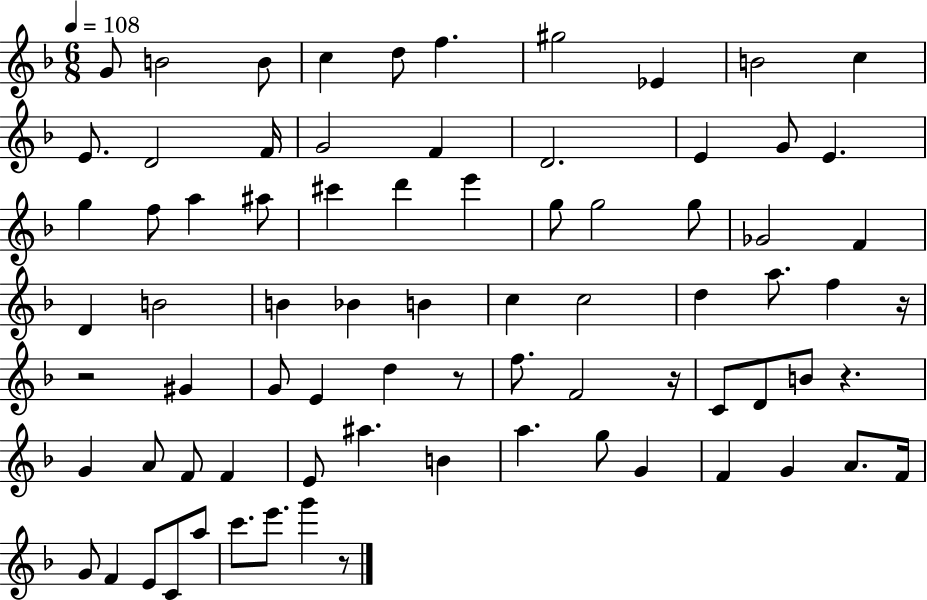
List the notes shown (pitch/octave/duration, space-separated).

G4/e B4/h B4/e C5/q D5/e F5/q. G#5/h Eb4/q B4/h C5/q E4/e. D4/h F4/s G4/h F4/q D4/h. E4/q G4/e E4/q. G5/q F5/e A5/q A#5/e C#6/q D6/q E6/q G5/e G5/h G5/e Gb4/h F4/q D4/q B4/h B4/q Bb4/q B4/q C5/q C5/h D5/q A5/e. F5/q R/s R/h G#4/q G4/e E4/q D5/q R/e F5/e. F4/h R/s C4/e D4/e B4/e R/q. G4/q A4/e F4/e F4/q E4/e A#5/q. B4/q A5/q. G5/e G4/q F4/q G4/q A4/e. F4/s G4/e F4/q E4/e C4/e A5/e C6/e. E6/e. G6/q R/e